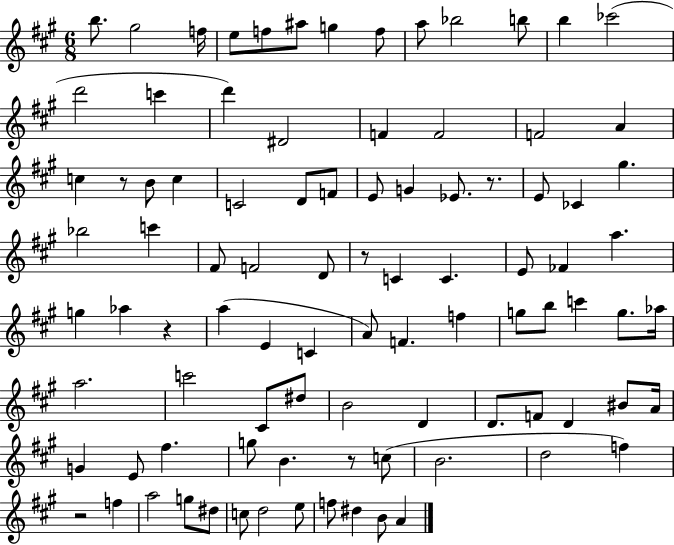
B5/e. G#5/h F5/s E5/e F5/e A#5/e G5/q F5/e A5/e Bb5/h B5/e B5/q Cb6/h D6/h C6/q D6/q D#4/h F4/q F4/h F4/h A4/q C5/q R/e B4/e C5/q C4/h D4/e F4/e E4/e G4/q Eb4/e. R/e. E4/e Cb4/q G#5/q. Bb5/h C6/q F#4/e F4/h D4/e R/e C4/q C4/q. E4/e Fb4/q A5/q. G5/q Ab5/q R/q A5/q E4/q C4/q A4/e F4/q. F5/q G5/e B5/e C6/q G5/e. Ab5/s A5/h. C6/h C#4/e D#5/e B4/h D4/q D4/e. F4/e D4/q B#4/e A4/s G4/q E4/e F#5/q. G5/e B4/q. R/e C5/e B4/h. D5/h F5/q R/h F5/q A5/h G5/e D#5/e C5/e D5/h E5/e F5/e D#5/q B4/e A4/q